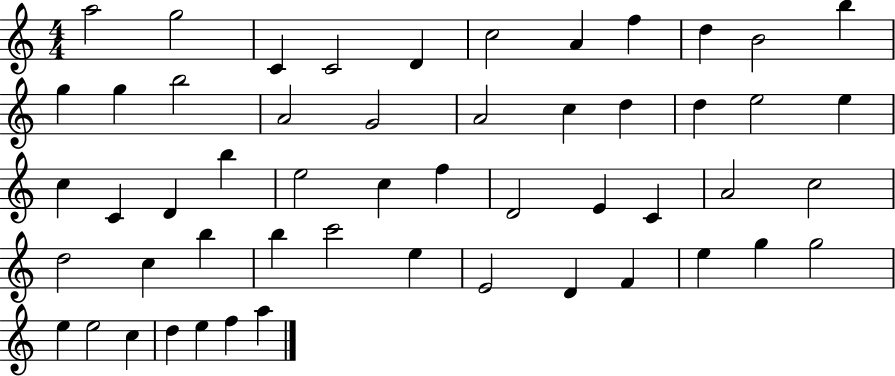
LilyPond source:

{
  \clef treble
  \numericTimeSignature
  \time 4/4
  \key c \major
  a''2 g''2 | c'4 c'2 d'4 | c''2 a'4 f''4 | d''4 b'2 b''4 | \break g''4 g''4 b''2 | a'2 g'2 | a'2 c''4 d''4 | d''4 e''2 e''4 | \break c''4 c'4 d'4 b''4 | e''2 c''4 f''4 | d'2 e'4 c'4 | a'2 c''2 | \break d''2 c''4 b''4 | b''4 c'''2 e''4 | e'2 d'4 f'4 | e''4 g''4 g''2 | \break e''4 e''2 c''4 | d''4 e''4 f''4 a''4 | \bar "|."
}